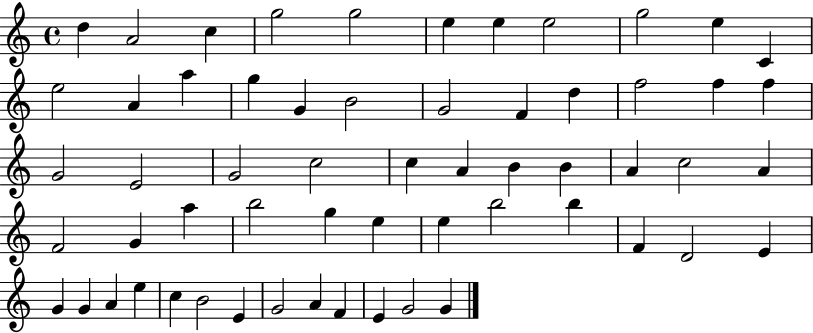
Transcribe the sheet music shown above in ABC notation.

X:1
T:
M:C
L:1/8
K:C
d2 A4 c2 | g4 g4 | e2 e2 e4 | g4 e2 C2 |
e4 A2 a2 | g2 G2 B4 | G4 F2 d2 | f4 f2 f2 |
G4 E4 | G4 c4 | c2 A2 B2 B2 | A2 c4 A2 |
F4 G2 a2 | b4 g2 e2 | e2 b4 b2 | F2 D4 E2 |
G2 G2 A2 e2 | c2 B4 E2 | G4 A2 F2 | E2 G4 G2 |]